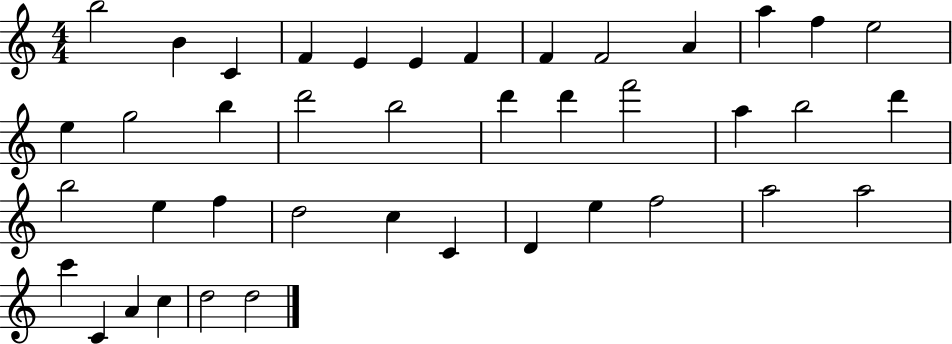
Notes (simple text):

B5/h B4/q C4/q F4/q E4/q E4/q F4/q F4/q F4/h A4/q A5/q F5/q E5/h E5/q G5/h B5/q D6/h B5/h D6/q D6/q F6/h A5/q B5/h D6/q B5/h E5/q F5/q D5/h C5/q C4/q D4/q E5/q F5/h A5/h A5/h C6/q C4/q A4/q C5/q D5/h D5/h